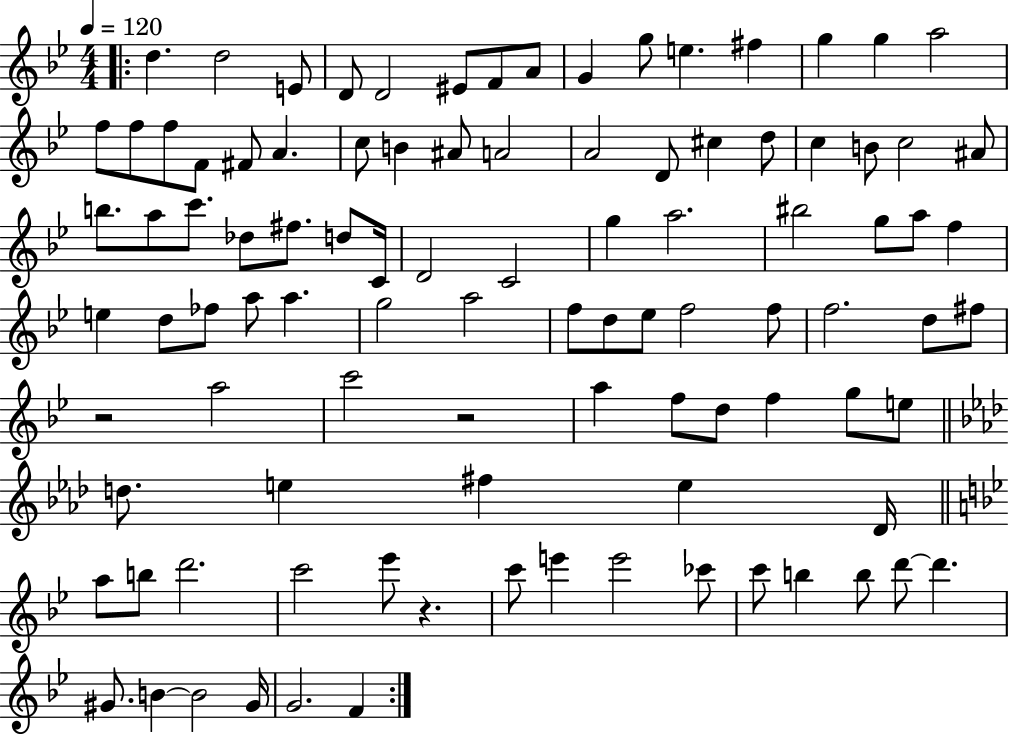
D5/q. D5/h E4/e D4/e D4/h E#4/e F4/e A4/e G4/q G5/e E5/q. F#5/q G5/q G5/q A5/h F5/e F5/e F5/e F4/e F#4/e A4/q. C5/e B4/q A#4/e A4/h A4/h D4/e C#5/q D5/e C5/q B4/e C5/h A#4/e B5/e. A5/e C6/e. Db5/e F#5/e. D5/e C4/s D4/h C4/h G5/q A5/h. B#5/h G5/e A5/e F5/q E5/q D5/e Fb5/e A5/e A5/q. G5/h A5/h F5/e D5/e Eb5/e F5/h F5/e F5/h. D5/e F#5/e R/h A5/h C6/h R/h A5/q F5/e D5/e F5/q G5/e E5/e D5/e. E5/q F#5/q E5/q Db4/s A5/e B5/e D6/h. C6/h Eb6/e R/q. C6/e E6/q E6/h Cb6/e C6/e B5/q B5/e D6/e D6/q. G#4/e. B4/q B4/h G#4/s G4/h. F4/q